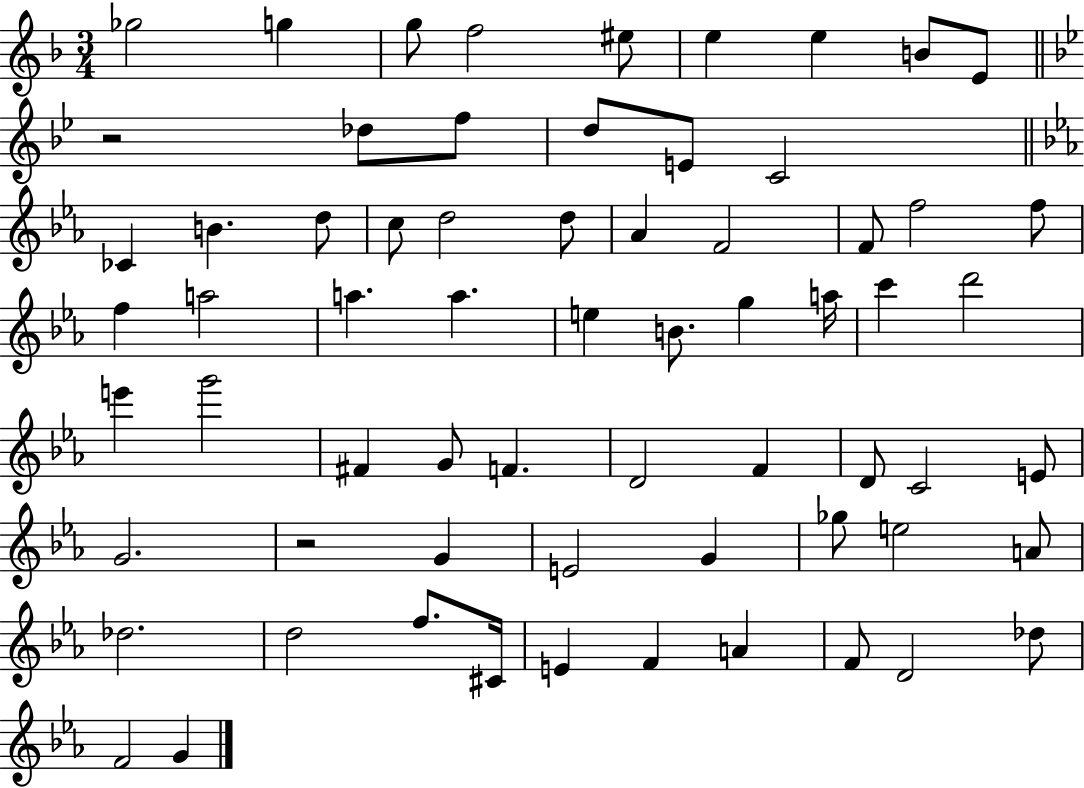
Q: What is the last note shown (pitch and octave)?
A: G4